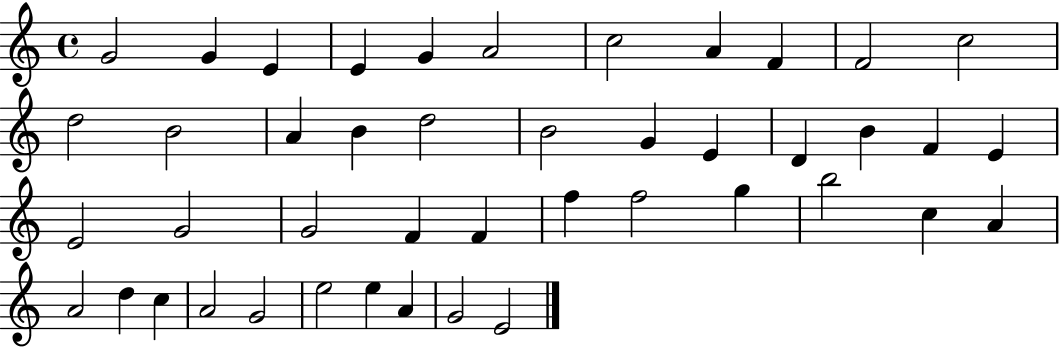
X:1
T:
M:C
L:1/8
K:C
G4 G2 E2 | E2 G2 A4 | c4 A2 F2 | F4 c4 |
d4 B4 | A2 B2 d4 | B4 G2 E2 | D2 B2 F2 E2 |
E4 G4 | G4 F2 F2 | f2 f4 g2 | b4 c2 A2 |
A4 d2 c2 | A4 G4 | e4 e2 A2 | G4 E4 |]